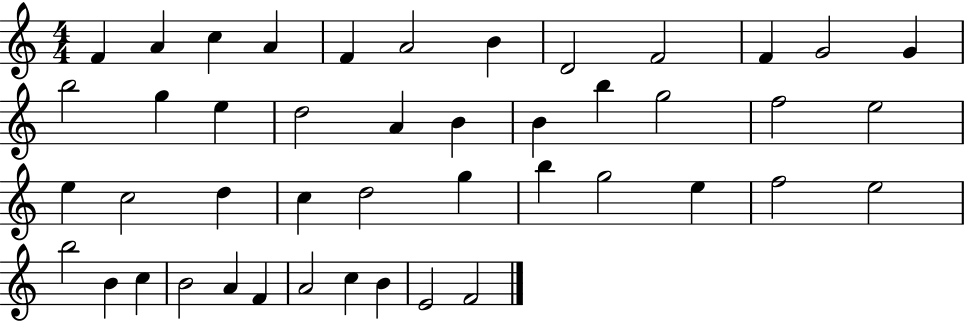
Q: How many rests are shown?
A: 0